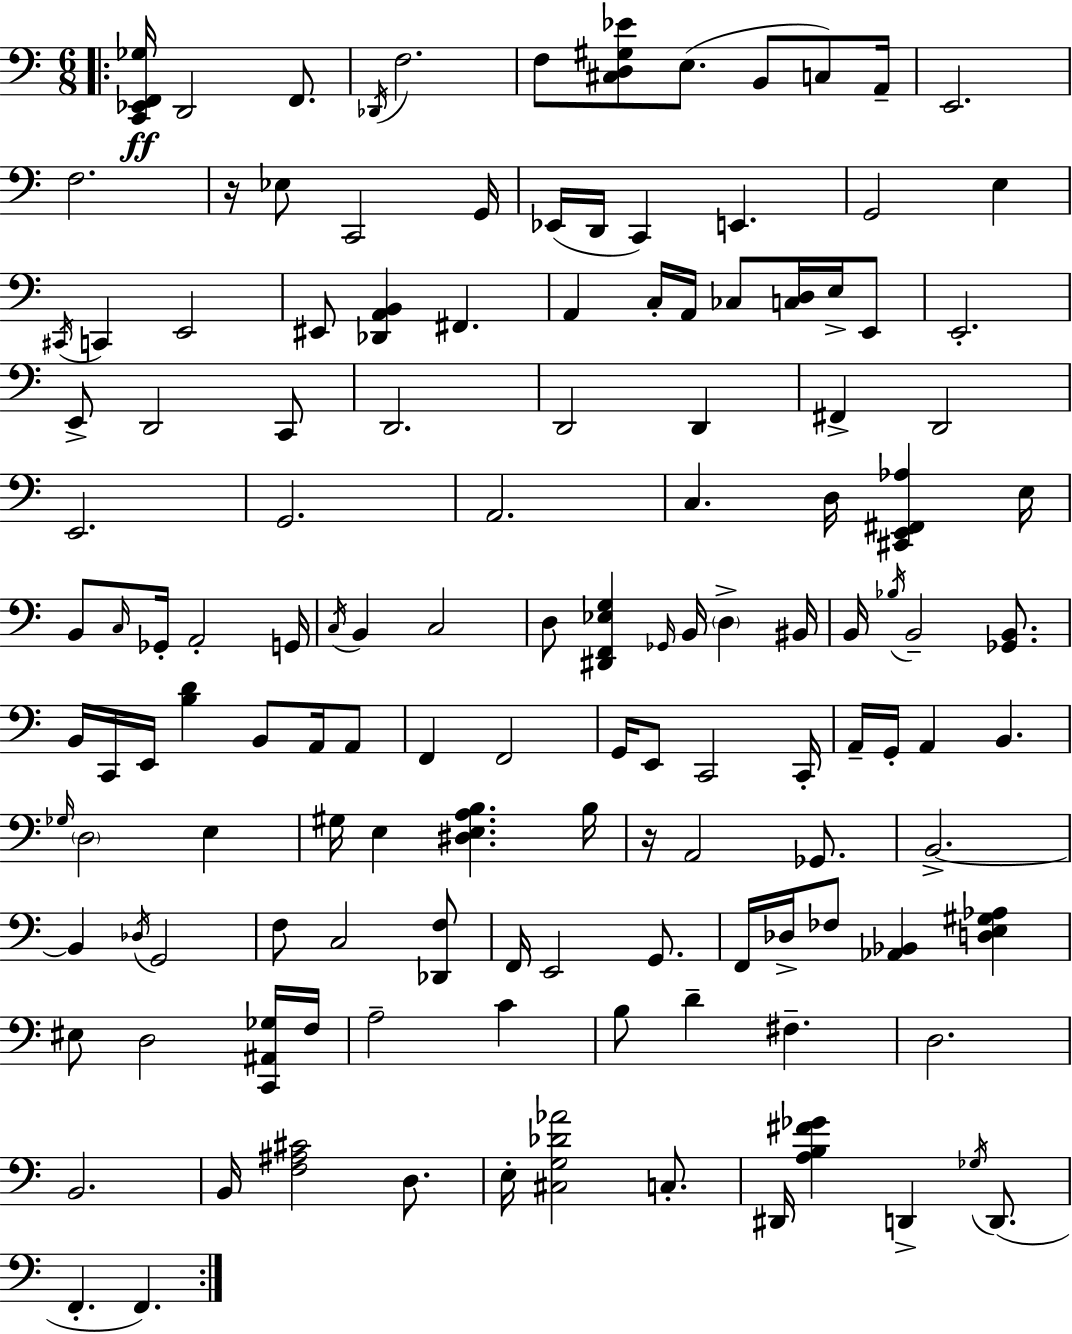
{
  \clef bass
  \numericTimeSignature
  \time 6/8
  \key c \major
  \repeat volta 2 { \bar ".|:" <c, ees, f, ges>16\ff d,2 f,8. | \acciaccatura { des,16 } f2. | f8 <cis d gis ees'>8 e8.( b,8 c8) a,16-- | e,2. | \break f2. | r16 ees8 c,2 g,16 | ees,16( d,16 c,4) e,4. | g,2 e4 | \break \acciaccatura { cis,16 } c,4 e,2 | eis,8 <des, a, b,>4 fis,4. | a,4 c16-. a,16 ces8 <c d>16 e16-> e,8 | e,2.-. | \break e,8-> d,2 c,8 | d,2. | d,2 d,4 | fis,4-> d,2 | \break e,2. | g,2. | a,2. | c4. d16 <cis, e, fis, aes>4 e16 | \break b,8 \grace { c16 } ges,16-. a,2-. g,16 | \acciaccatura { c16 } b,4 c2 | d8 <dis, f, ees g>4 \grace { ges,16 } b,16 \parenthesize d4-> bis,16 | b,16 \acciaccatura { bes16 } b,2-- <ges, b,>8. | \break b,16 c,16 e,16 <b d'>4 b,8 a,16 a,8 | f,4 f,2 | g,16 e,8 c,2 c,16-. | a,16-- g,16-. a,4 b,4. | \break \grace { ges16 } \parenthesize d2 e4 | gis16 e4 <dis e a b>4. b16 | r16 a,2 ges,8. | b,2.->~ | \break b,4 \acciaccatura { des16 } g,2 | f8 c2 <des, f>8 | f,16 e,2 g,8. | f,16 des16-> fes8 <aes, bes,>4 <d e gis aes>4 | \break eis8 d2 <c, ais, ges>16 f16 | a2-- c'4 | b8 d'4-- fis4.-- | d2. | \break b,2. | b,16 <f ais cis'>2 d8. | e16-. <cis g des' aes'>2 c8.-. | dis,16 <a b fis' ges'>4 d,4-> \acciaccatura { ges16 } d,8.( | \break f,4.-. f,4.) | }
}